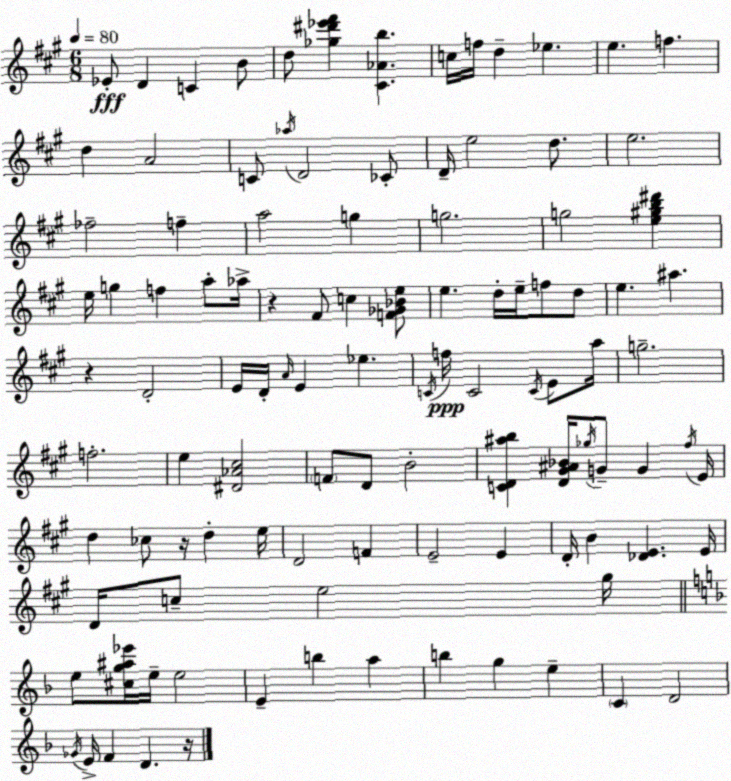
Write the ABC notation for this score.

X:1
T:
M:6/8
L:1/8
Q:1/4=80
K:A
!fff!._E D2 =C2 B | d [_g^d'_e'f']2 [C_Ab]3 | =c/2 =f/2 !tenuto!d2 _e3 | e3 =f3 |
d2 A4 | =C {/_a/2} D4 ._C | !tenuto!D/2 e4 d3/2 | e6 |
!tenuto!_f4 !tenuto!=f2 | a4 =g2 | =g6 | =g4 [e^gb^d']2 |
e/2 =g2 =f2 .a !accent!_a/2 | z2 F =c2 [=F_G_Be] | e3 .d/2 !tenuto!e/2 =f d | e3 ^a3 |
z2 .D4 | E/2 .D/2 {A/2} E2 _e3 | {/=C/2} !ppp!=f/2 =C4 {/=C/2} E a/2 | !tenuto!=g6 |
.=f6 | e2 [^D_Ac]4 | =F D .B4 | [=CD^ab]2 [DG^A_B]/2 {/_g/2} !tenuto!=G =G2 {/f/2} E/2 |
d2 _c z/2 .d2 e/2 | D4 =F2 | !tenuto!E4 E2 | .D/2 B2 [_DE]3 E/2 |
D/2 !tenuto!=c e4 g/2 ||
K:F
e [^cg^a_e']/2 !tenuto!=e/2 =e4 | !tenuto!E2 =b2 a2 | =b2 g2 !tenuto!e2 | C2 D4 |
{/_G/2} !accent!E/2 F2 D3 z/2 |]